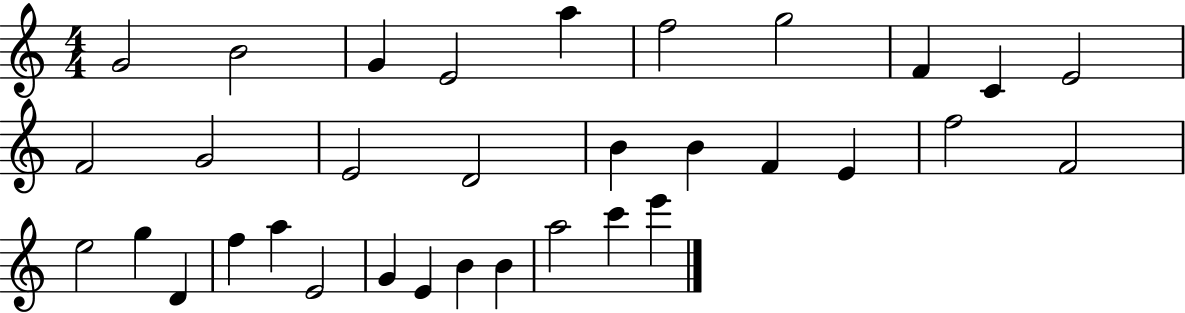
{
  \clef treble
  \numericTimeSignature
  \time 4/4
  \key c \major
  g'2 b'2 | g'4 e'2 a''4 | f''2 g''2 | f'4 c'4 e'2 | \break f'2 g'2 | e'2 d'2 | b'4 b'4 f'4 e'4 | f''2 f'2 | \break e''2 g''4 d'4 | f''4 a''4 e'2 | g'4 e'4 b'4 b'4 | a''2 c'''4 e'''4 | \break \bar "|."
}